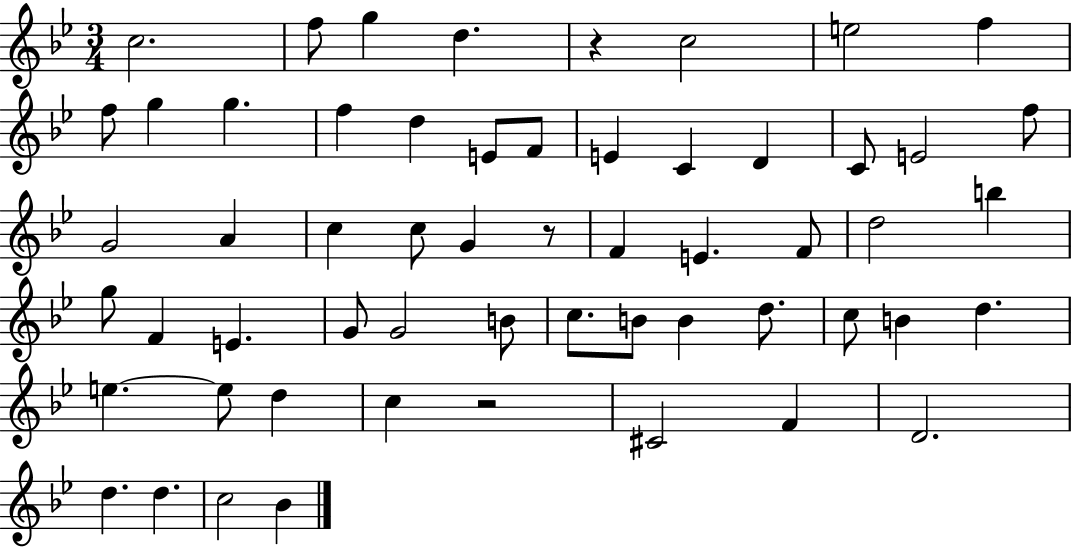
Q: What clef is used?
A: treble